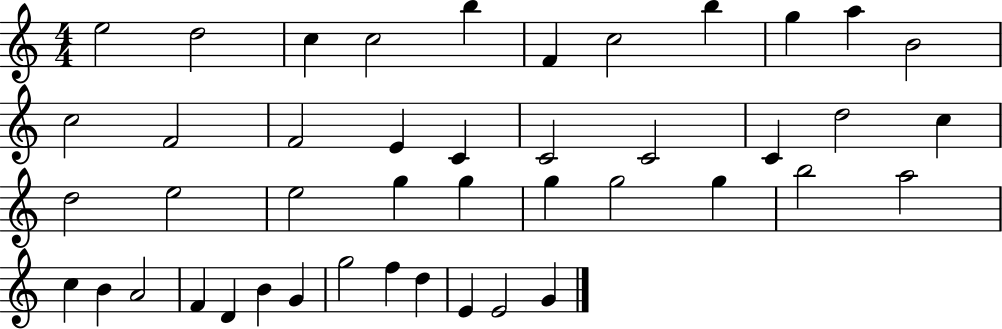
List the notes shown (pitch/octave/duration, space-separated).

E5/h D5/h C5/q C5/h B5/q F4/q C5/h B5/q G5/q A5/q B4/h C5/h F4/h F4/h E4/q C4/q C4/h C4/h C4/q D5/h C5/q D5/h E5/h E5/h G5/q G5/q G5/q G5/h G5/q B5/h A5/h C5/q B4/q A4/h F4/q D4/q B4/q G4/q G5/h F5/q D5/q E4/q E4/h G4/q